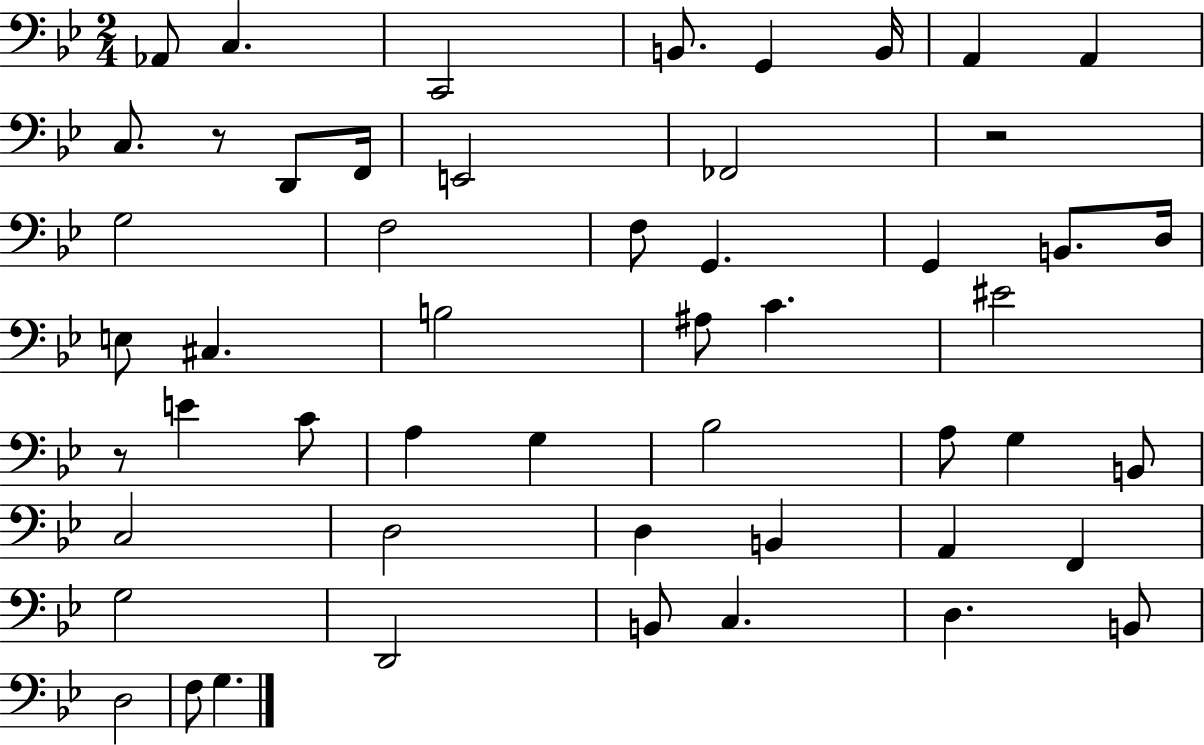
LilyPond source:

{
  \clef bass
  \numericTimeSignature
  \time 2/4
  \key bes \major
  aes,8 c4. | c,2 | b,8. g,4 b,16 | a,4 a,4 | \break c8. r8 d,8 f,16 | e,2 | fes,2 | r2 | \break g2 | f2 | f8 g,4. | g,4 b,8. d16 | \break e8 cis4. | b2 | ais8 c'4. | eis'2 | \break r8 e'4 c'8 | a4 g4 | bes2 | a8 g4 b,8 | \break c2 | d2 | d4 b,4 | a,4 f,4 | \break g2 | d,2 | b,8 c4. | d4. b,8 | \break d2 | f8 g4. | \bar "|."
}